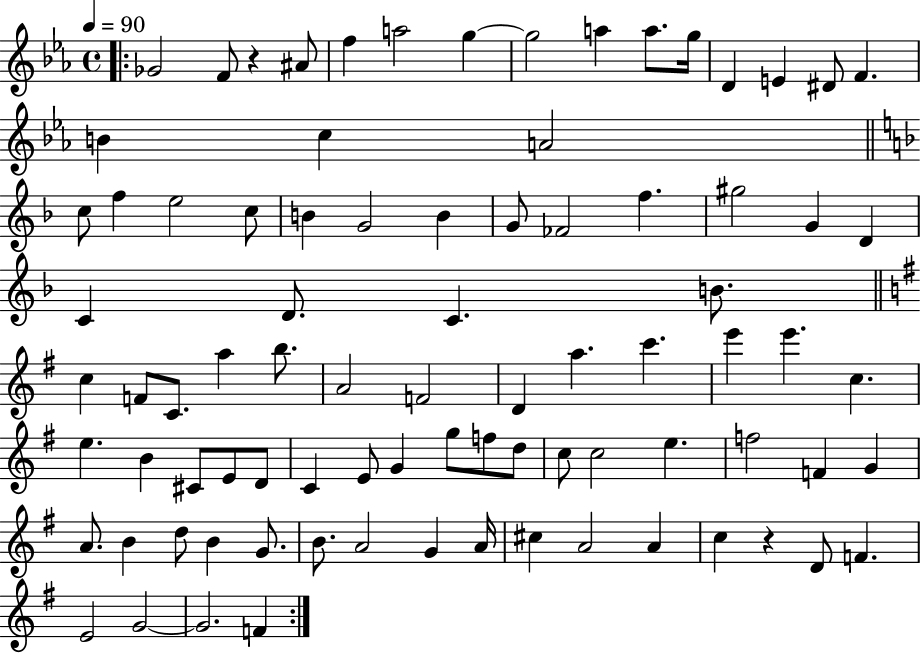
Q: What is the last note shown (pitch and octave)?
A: F4